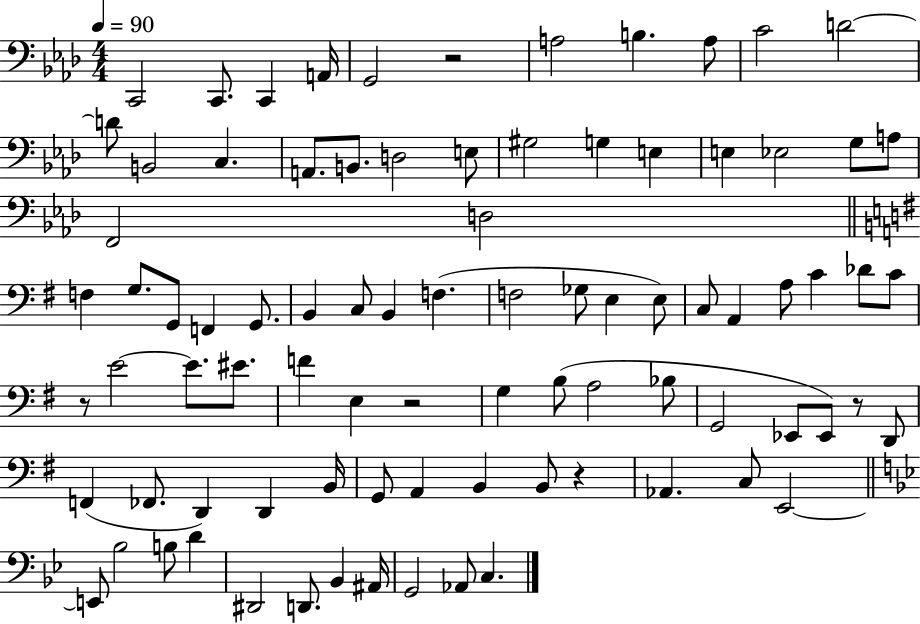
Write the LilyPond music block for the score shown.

{
  \clef bass
  \numericTimeSignature
  \time 4/4
  \key aes \major
  \tempo 4 = 90
  c,2 c,8. c,4 a,16 | g,2 r2 | a2 b4. a8 | c'2 d'2~ | \break d'8 b,2 c4. | a,8. b,8. d2 e8 | gis2 g4 e4 | e4 ees2 g8 a8 | \break f,2 d2 | \bar "||" \break \key e \minor f4 g8. g,8 f,4 g,8. | b,4 c8 b,4 f4.( | f2 ges8 e4 e8) | c8 a,4 a8 c'4 des'8 c'8 | \break r8 e'2~ e'8. eis'8. | f'4 e4 r2 | g4 b8( a2 bes8 | g,2 ees,8 ees,8) r8 d,8 | \break f,4( fes,8. d,4) d,4 b,16 | g,8 a,4 b,4 b,8 r4 | aes,4. c8 e,2~ | \bar "||" \break \key bes \major e,8 bes2 b8 d'4 | dis,2 d,8. bes,4 ais,16 | g,2 aes,8 c4. | \bar "|."
}